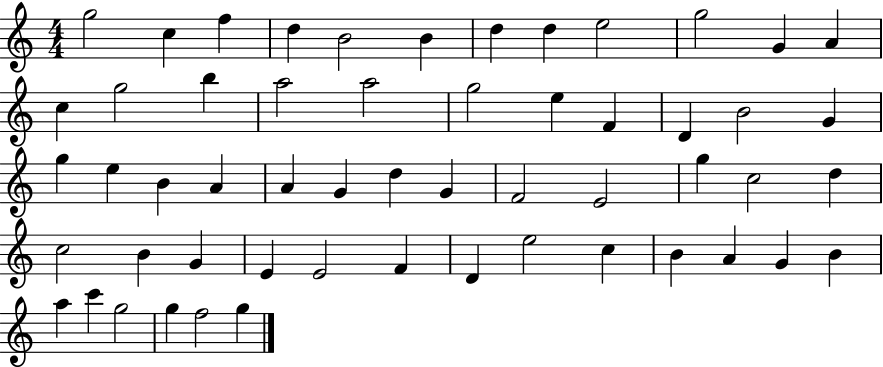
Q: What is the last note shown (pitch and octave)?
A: G5